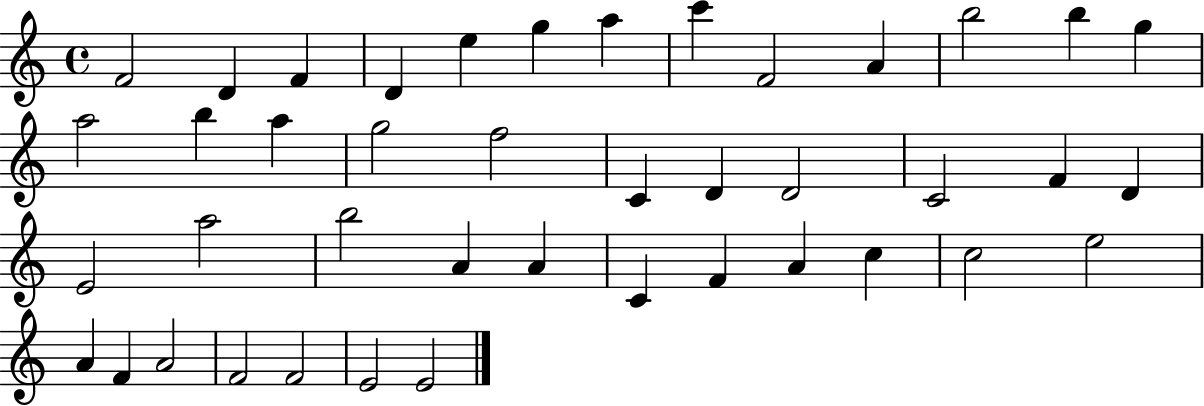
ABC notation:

X:1
T:
M:C
L:1/8
K:C
F4 D2 F2 | D2 e2 g2 a2 | c'2 F4 A2 | b4 b2 g2 |
a4 b2 a2 | g4 f4 | C2 D2 D4 | C4 F2 D2 |
E4 a4 | b4 A2 A2 | C2 F2 A2 c2 | c4 e4 |
A2 F2 A4 | F4 F4 | E4 E4 |]